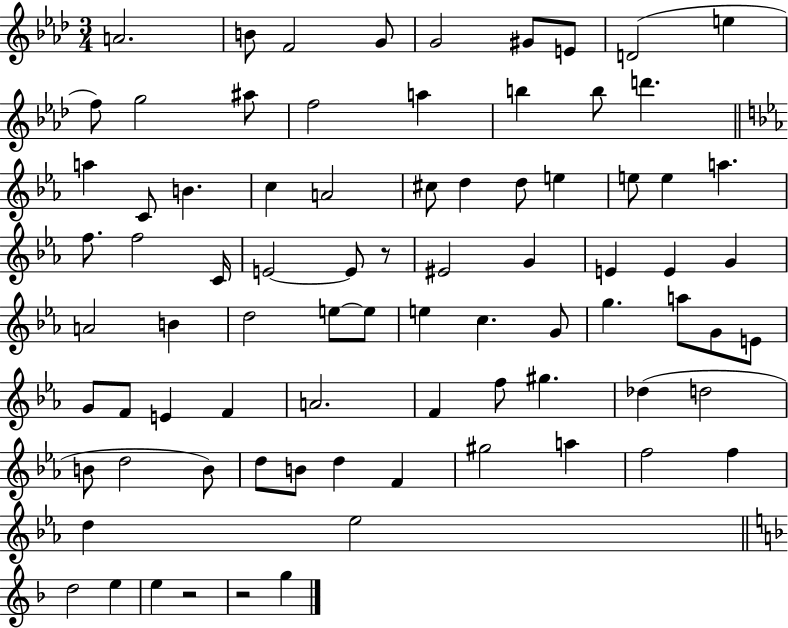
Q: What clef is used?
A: treble